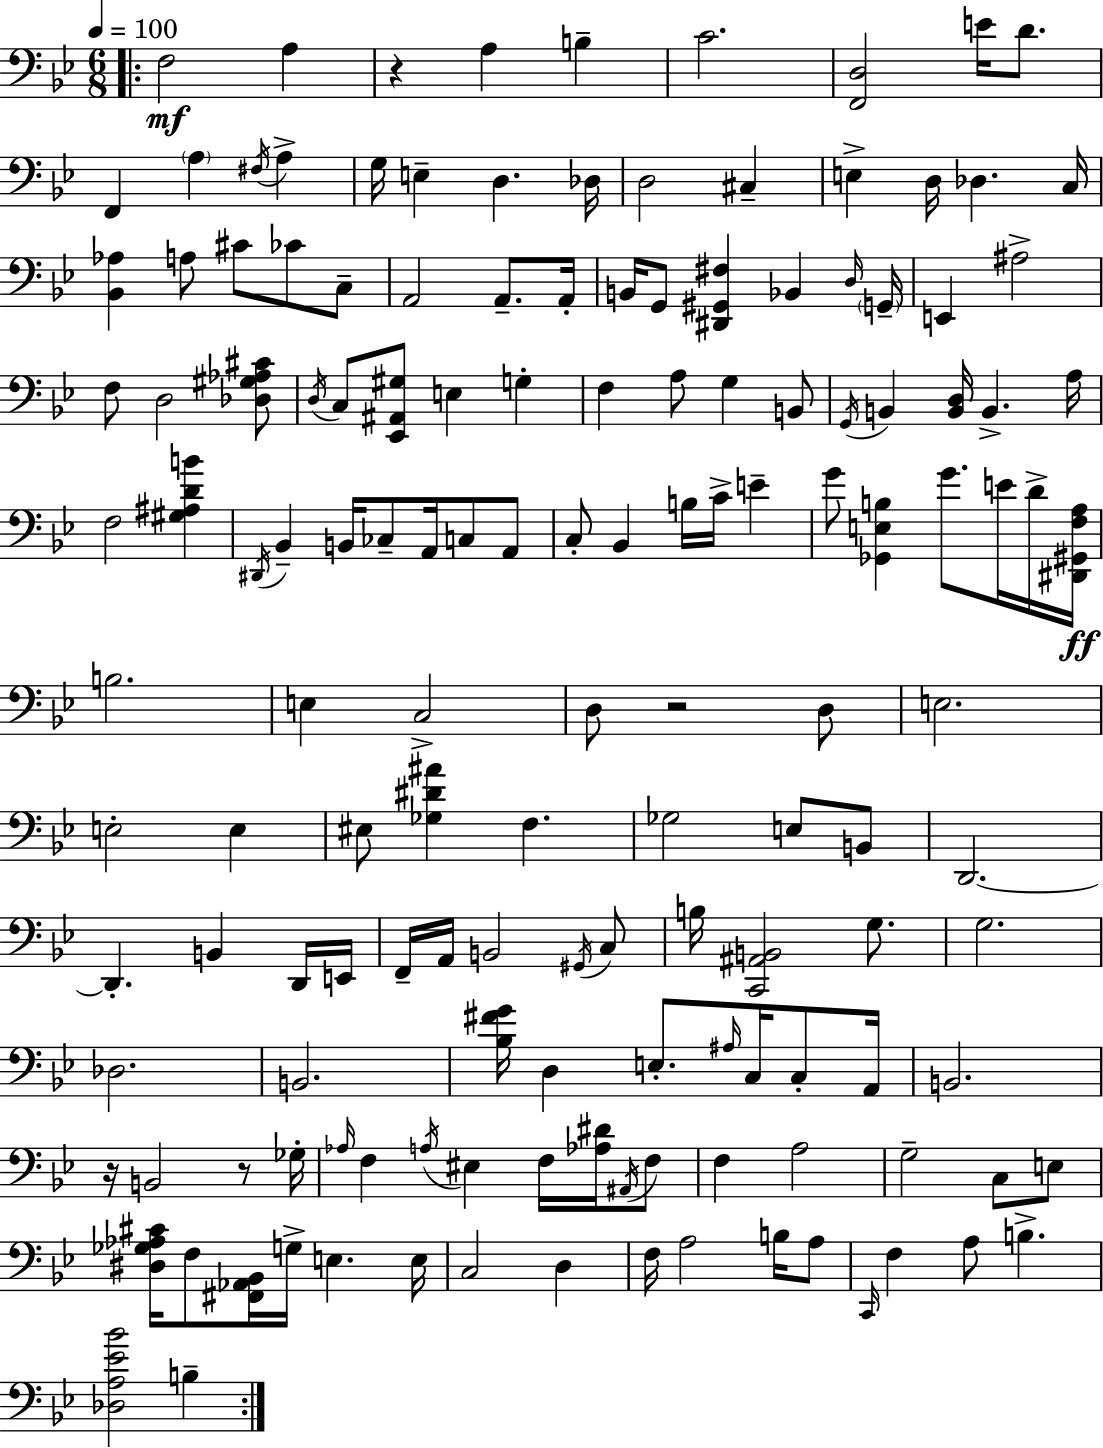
{
  \clef bass
  \numericTimeSignature
  \time 6/8
  \key bes \major
  \tempo 4 = 100
  \repeat volta 2 { \bar ".|:" f2\mf a4 | r4 a4 b4-- | c'2. | <f, d>2 e'16 d'8. | \break f,4 \parenthesize a4 \acciaccatura { fis16 } a4-> | g16 e4-- d4. des16 | d2 cis4-- | e4-> d16 des4. c16 | \break <bes, aes>4 a8 cis'8 ces'8 c8-- | a,2 a,8.-- a,16-. | b,16 g,8 <dis, gis, fis>4 bes,4 \grace { d16 } \parenthesize g,16-- | e,4 ais2-> | \break f8 d2 <des gis aes cis'>8 | \acciaccatura { d16 } c8 <ees, ais, gis>8 e4 g4-. | f4 a8 g4 b,8 | \acciaccatura { g,16 } b,4 <b, d>16 b,4.-> a16 | \break f2 <gis ais d' b'>4 | \acciaccatura { dis,16 } bes,4-- b,16 ces8-- a,16 c8 a,8 | c8-. bes,4 b16 c'16-> e'4-- | g'8 <ges, e b>4 g'8. e'16 d'16-> <dis, gis, f a>16\ff | \break b2. | e4 c2-> | d8 r2 d8 | e2. | \break e2-. e4 | eis8 <ges dis' ais'>4 f4. | ges2 e8 b,8 | d,2.~ | \break d,4.-. b,4 d,16 e,16 | f,16-- a,16 b,2 \acciaccatura { gis,16 } c8 | b16 <c, ais, b,>2 g8. | g2. | \break des2. | b,2. | <bes fis' g'>16 d4 e8.-. \grace { ais16 } c16 c8-. a,16 | b,2. | \break r16 b,2 r8 ges16-. | \grace { aes16 } f4 \acciaccatura { a16 } eis4 f16 <aes dis'>16 \acciaccatura { ais,16 } f8 | f4 a2 | g2-- c8 e8 | \break <dis ges aes cis'>16 f8 <fis, aes, bes,>16 g16-> e4. e16 | c2 d4 | f16 a2 b16 a8 | \grace { c,16 } f4 a8 b4.-> | \break <des a ees' bes'>2 b4-- | }
}